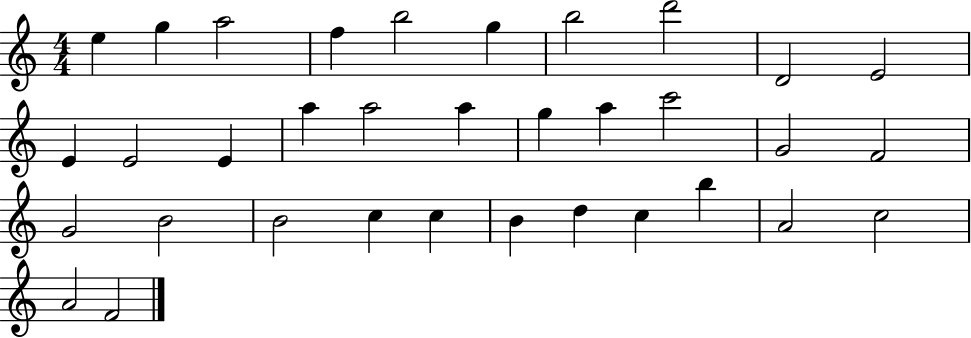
E5/q G5/q A5/h F5/q B5/h G5/q B5/h D6/h D4/h E4/h E4/q E4/h E4/q A5/q A5/h A5/q G5/q A5/q C6/h G4/h F4/h G4/h B4/h B4/h C5/q C5/q B4/q D5/q C5/q B5/q A4/h C5/h A4/h F4/h